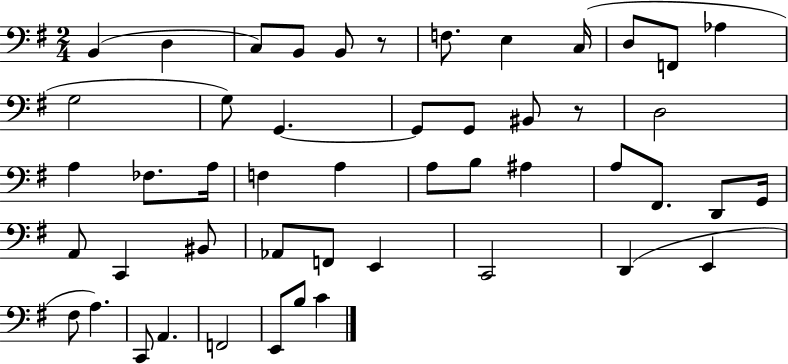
{
  \clef bass
  \numericTimeSignature
  \time 2/4
  \key g \major
  b,4( d4 | c8) b,8 b,8 r8 | f8. e4 c16( | d8 f,8 aes4 | \break g2 | g8) g,4.~ | g,8 g,8 bis,8 r8 | d2 | \break a4 fes8. a16 | f4 a4 | a8 b8 ais4 | a8 fis,8. d,8 g,16 | \break a,8 c,4 bis,8 | aes,8 f,8 e,4 | c,2 | d,4( e,4 | \break fis8 a4.) | c,8 a,4. | f,2 | e,8 b8 c'4 | \break \bar "|."
}